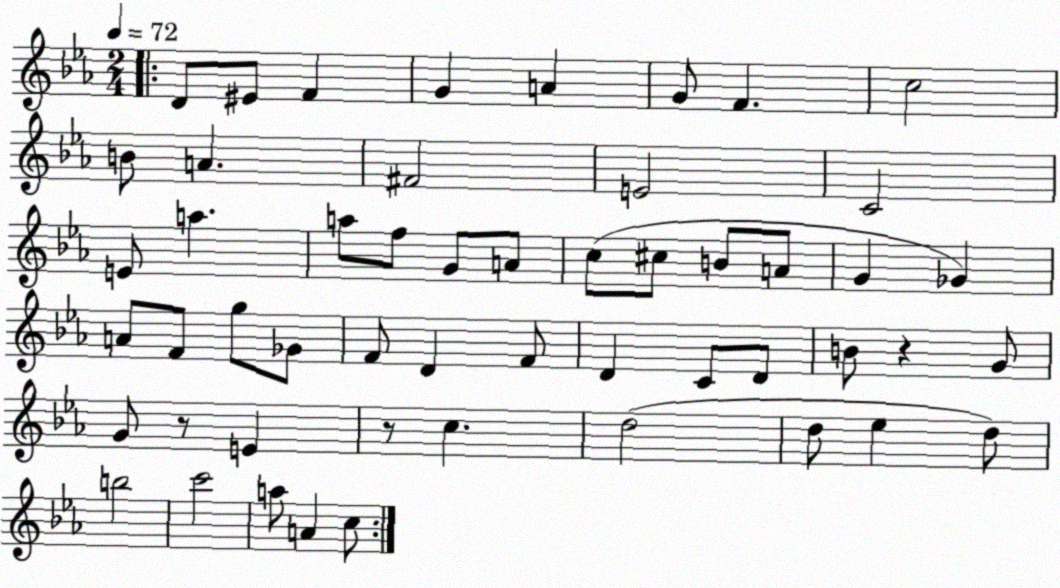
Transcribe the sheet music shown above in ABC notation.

X:1
T:
M:2/4
L:1/8
Q:1/4=72
K:Eb
|: D ^E F2 | G2 =A2 | G F3 | c4 |
=B =A3 | ^F4 | =E4 | C4 |
=E =a3 | =a f G =A | (c ^c =B =A | G2 _G2) |
=A F g _G | F D2 F | D2 C D | =B z2 G |
G z =E2 | z c3 | (d4 | d e2 d) |
=b4 | c'4 | =a =A2 c :|